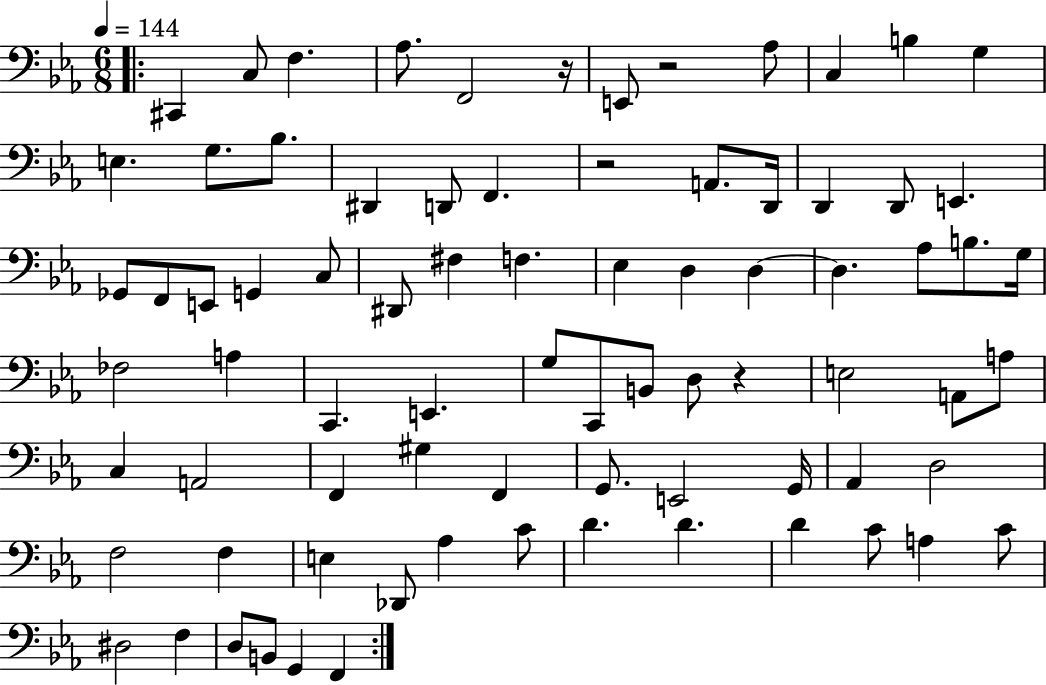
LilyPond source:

{
  \clef bass
  \numericTimeSignature
  \time 6/8
  \key ees \major
  \tempo 4 = 144
  \repeat volta 2 { \bar ".|:" cis,4 c8 f4. | aes8. f,2 r16 | e,8 r2 aes8 | c4 b4 g4 | \break e4. g8. bes8. | dis,4 d,8 f,4. | r2 a,8. d,16 | d,4 d,8 e,4. | \break ges,8 f,8 e,8 g,4 c8 | dis,8 fis4 f4. | ees4 d4 d4~ | d4. aes8 b8. g16 | \break fes2 a4 | c,4. e,4. | g8 c,8 b,8 d8 r4 | e2 a,8 a8 | \break c4 a,2 | f,4 gis4 f,4 | g,8. e,2 g,16 | aes,4 d2 | \break f2 f4 | e4 des,8 aes4 c'8 | d'4. d'4. | d'4 c'8 a4 c'8 | \break dis2 f4 | d8 b,8 g,4 f,4 | }
}